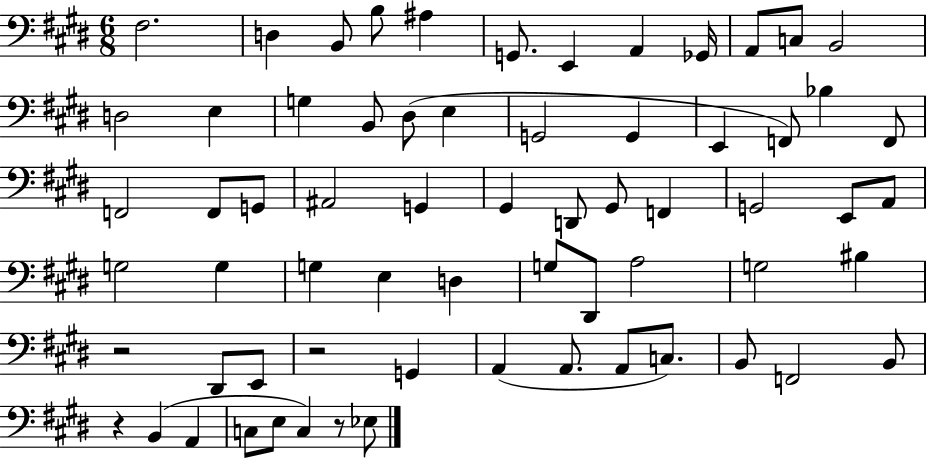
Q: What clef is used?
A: bass